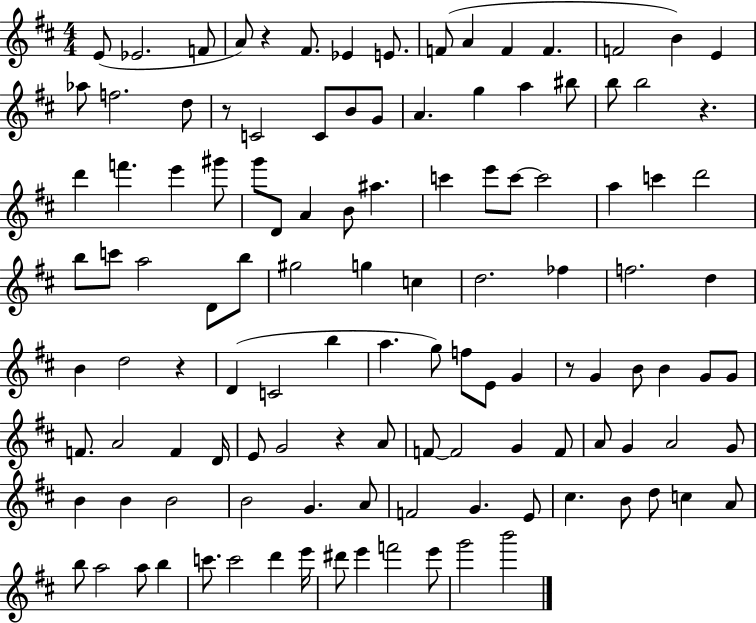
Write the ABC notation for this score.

X:1
T:
M:4/4
L:1/8
K:D
(E _E6 =F | A) z2 F3/2 _E2 =E3/2 | (=F A2 =F2 =F3 | =F4 B2) E2 |
_a =f6 d | z =C4 =C B G | A3 g2 a2 ^b | b b4 z3 |
d'2 =f'3 e'2 ^g' | g' D A2 B ^a3 | =c'2 e' =c'- =c'4 | a2 =c'2 d'4 |
b =c' a4 D b | ^g4 =g2 =c2 | d6 _f2 | =f6 d2 |
B2 d4 z2 | (D2 =C4 b2 | a3 g) =f E G2 | z G2 B B2 G G |
=F3/2 A4 =F2 D/2 | E G4 z2 A | =F- =F4 G2 =F | A G2 A4 G |
B2 B2 B4 | B4 G3 A | =F4 G3 E | c3 B d =c2 A |
b a4 a b2 | =c'3/2 =c'4 d'2 e'/2 | ^d' e'2 =f'4 e' | g'4 b'4 |]